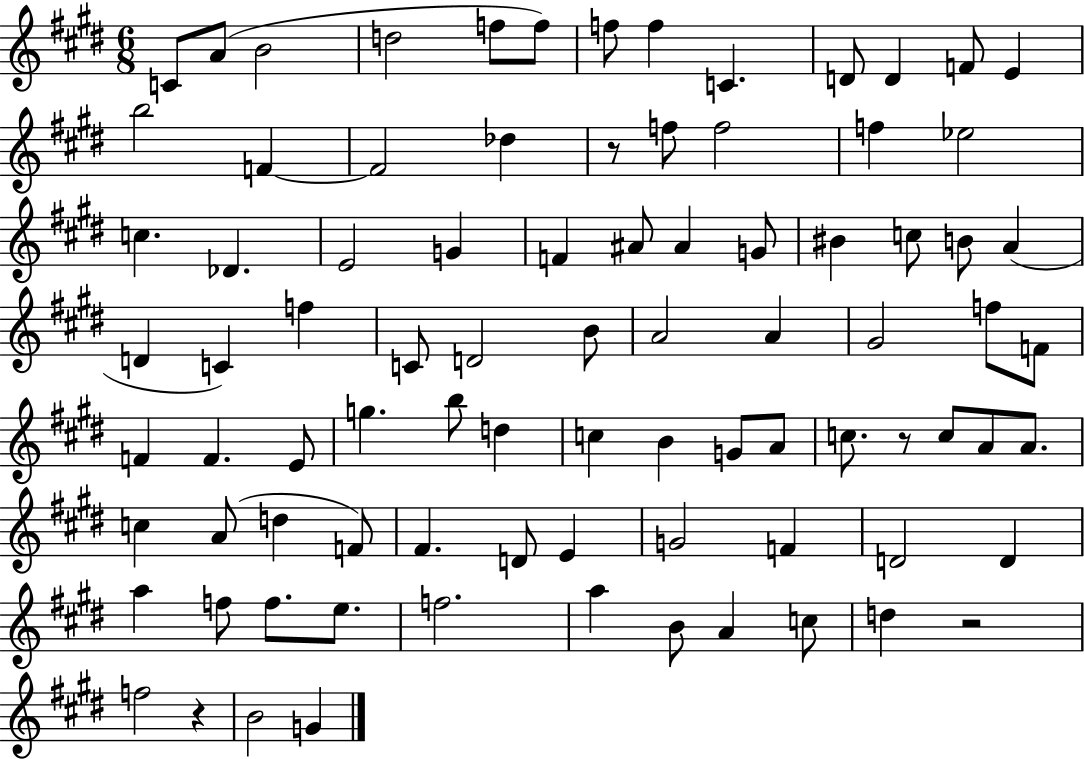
X:1
T:
M:6/8
L:1/8
K:E
=C (A B4 | =d4 =f =f) | =f =f2 =C3 | =D =D2 =F E2 |
b4 =F2- | =F4 _d2 | z =f =f4 | =f2 _e4 |
=c3 _D3 | E4 =G2 | =F2 ^A ^A2 =G | ^B2 =c =B (A2 |
=D2 =C2) =f2 | =C =D4 B | A4 A2 | G4 =f =F |
=F2 =F3 E | =g3 b =d2 | =c2 B2 =G A | =c3/2 z =c A A3/2 |
=c2 (A =d2 =F) | F3 =D E2 | =G4 =F2 | =D4 =D2 |
a2 =f =f3/2 e3/2 | =f6 | a2 B A2 =c | =d2 z4 |
=f4 z2 | B4 =G2 |]